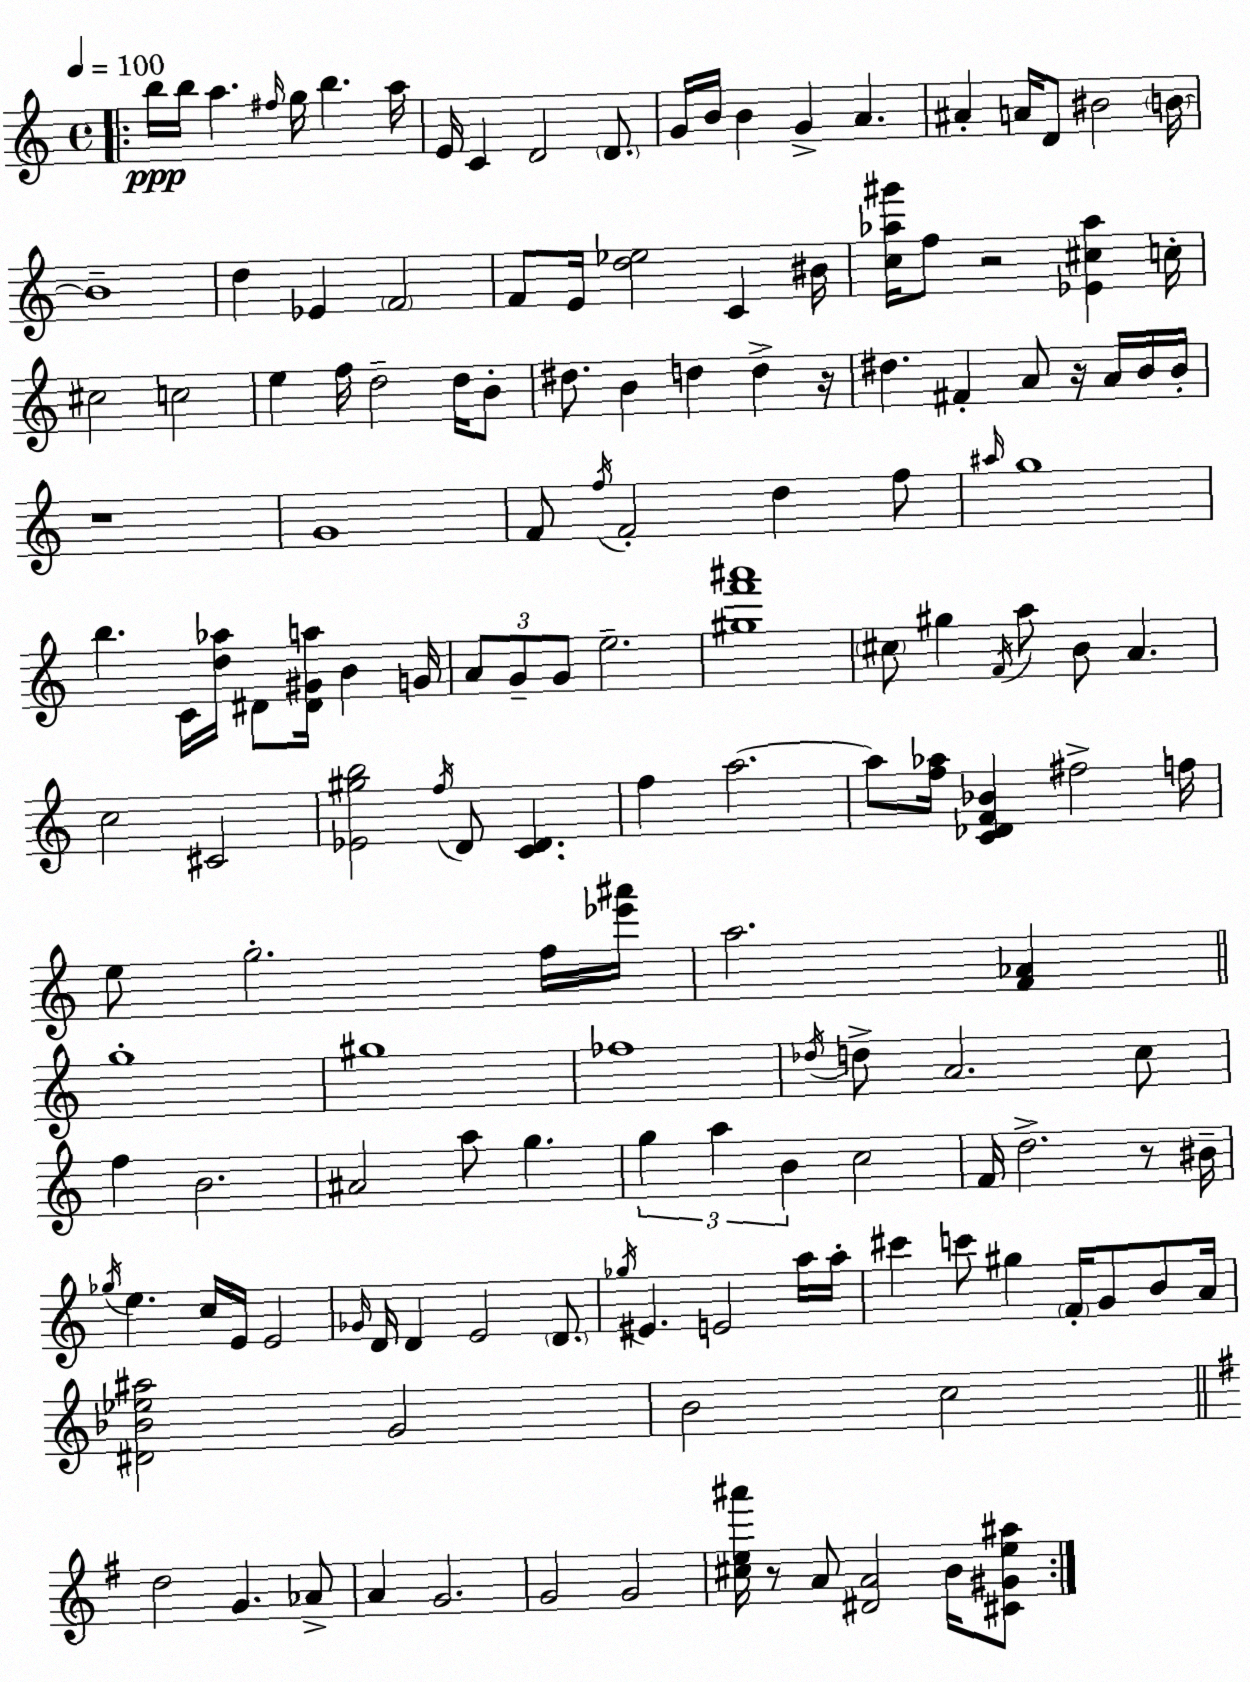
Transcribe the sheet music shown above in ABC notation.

X:1
T:
M:C
L:1/8
Q:1/4=100
K:Am
|: !ppp!b/2 b/2 a3 {^f/2} g/2 b3 a/2 | E/2 C2 D4 D3/2 | G/2 B/2 B2 !accent!G2 A3 | .^A2 =A/2 D ^B4 =B/2- |
!tenuto!B8 | d2 _E2 F4 | F E/2 [d_e]4 C2 ^B/2 | [c_a^g']/2 f z4 [_E^c_a]2 .=c/2 |
^c4 =c4 | e2 f/2 !tenuto!d4 d/2 .B | ^d3/2 B2 =d2 !accent!=d2 z/2 | ^d3 .^F2 A z/2 A/2 B/2 .B/2 |
z8 | G8 | F {/f/2} .F4 d2 f | {^a/2} g8 |
b3 C/2 [d_a]/2 ^D [^D^G=a]/2 B2 =G/2 | (3A !tenuto!G G !tenuto!e6 | [^gf'^a']8 | ^c ^g2 {/F/2} a B A3 |
c4 ^C4 | [_E^gb]4 {/f/2} D [CD]3 | f2 a6- | a [f_a]/2 [C_DF_B]2 !accent!^f4 =f/2 |
e .g6 f/2 [_e'^a']/2 | a6 [F_A]2 ||
K:C
.g8 | ^g8 | _f8 | {/_d/2} !accent!=d A6 c |
f2 B6 | ^A4 =a g3 | (3g2 a2 B2 c4 | F/2 !accent!d6 z !tenuto!^B/2 |
{/_g/2} e3 c/2 E/2 E4 | {_G/2} D/2 D2 E4 D3/2 | {/_g/2} ^E3 =E4 a/2 .a/2 | ^c'2 =c' ^g2 .F/2 =G B A/2 |
[^D_B_e^a]4 G4 | B4 c4 ||
K:Em
d4 G3 !accent!_A | A2 G6 | G4 G4 | [^ce^a']/2 z =A [^D=A]4 B/2 [^C^Ge^a] :|